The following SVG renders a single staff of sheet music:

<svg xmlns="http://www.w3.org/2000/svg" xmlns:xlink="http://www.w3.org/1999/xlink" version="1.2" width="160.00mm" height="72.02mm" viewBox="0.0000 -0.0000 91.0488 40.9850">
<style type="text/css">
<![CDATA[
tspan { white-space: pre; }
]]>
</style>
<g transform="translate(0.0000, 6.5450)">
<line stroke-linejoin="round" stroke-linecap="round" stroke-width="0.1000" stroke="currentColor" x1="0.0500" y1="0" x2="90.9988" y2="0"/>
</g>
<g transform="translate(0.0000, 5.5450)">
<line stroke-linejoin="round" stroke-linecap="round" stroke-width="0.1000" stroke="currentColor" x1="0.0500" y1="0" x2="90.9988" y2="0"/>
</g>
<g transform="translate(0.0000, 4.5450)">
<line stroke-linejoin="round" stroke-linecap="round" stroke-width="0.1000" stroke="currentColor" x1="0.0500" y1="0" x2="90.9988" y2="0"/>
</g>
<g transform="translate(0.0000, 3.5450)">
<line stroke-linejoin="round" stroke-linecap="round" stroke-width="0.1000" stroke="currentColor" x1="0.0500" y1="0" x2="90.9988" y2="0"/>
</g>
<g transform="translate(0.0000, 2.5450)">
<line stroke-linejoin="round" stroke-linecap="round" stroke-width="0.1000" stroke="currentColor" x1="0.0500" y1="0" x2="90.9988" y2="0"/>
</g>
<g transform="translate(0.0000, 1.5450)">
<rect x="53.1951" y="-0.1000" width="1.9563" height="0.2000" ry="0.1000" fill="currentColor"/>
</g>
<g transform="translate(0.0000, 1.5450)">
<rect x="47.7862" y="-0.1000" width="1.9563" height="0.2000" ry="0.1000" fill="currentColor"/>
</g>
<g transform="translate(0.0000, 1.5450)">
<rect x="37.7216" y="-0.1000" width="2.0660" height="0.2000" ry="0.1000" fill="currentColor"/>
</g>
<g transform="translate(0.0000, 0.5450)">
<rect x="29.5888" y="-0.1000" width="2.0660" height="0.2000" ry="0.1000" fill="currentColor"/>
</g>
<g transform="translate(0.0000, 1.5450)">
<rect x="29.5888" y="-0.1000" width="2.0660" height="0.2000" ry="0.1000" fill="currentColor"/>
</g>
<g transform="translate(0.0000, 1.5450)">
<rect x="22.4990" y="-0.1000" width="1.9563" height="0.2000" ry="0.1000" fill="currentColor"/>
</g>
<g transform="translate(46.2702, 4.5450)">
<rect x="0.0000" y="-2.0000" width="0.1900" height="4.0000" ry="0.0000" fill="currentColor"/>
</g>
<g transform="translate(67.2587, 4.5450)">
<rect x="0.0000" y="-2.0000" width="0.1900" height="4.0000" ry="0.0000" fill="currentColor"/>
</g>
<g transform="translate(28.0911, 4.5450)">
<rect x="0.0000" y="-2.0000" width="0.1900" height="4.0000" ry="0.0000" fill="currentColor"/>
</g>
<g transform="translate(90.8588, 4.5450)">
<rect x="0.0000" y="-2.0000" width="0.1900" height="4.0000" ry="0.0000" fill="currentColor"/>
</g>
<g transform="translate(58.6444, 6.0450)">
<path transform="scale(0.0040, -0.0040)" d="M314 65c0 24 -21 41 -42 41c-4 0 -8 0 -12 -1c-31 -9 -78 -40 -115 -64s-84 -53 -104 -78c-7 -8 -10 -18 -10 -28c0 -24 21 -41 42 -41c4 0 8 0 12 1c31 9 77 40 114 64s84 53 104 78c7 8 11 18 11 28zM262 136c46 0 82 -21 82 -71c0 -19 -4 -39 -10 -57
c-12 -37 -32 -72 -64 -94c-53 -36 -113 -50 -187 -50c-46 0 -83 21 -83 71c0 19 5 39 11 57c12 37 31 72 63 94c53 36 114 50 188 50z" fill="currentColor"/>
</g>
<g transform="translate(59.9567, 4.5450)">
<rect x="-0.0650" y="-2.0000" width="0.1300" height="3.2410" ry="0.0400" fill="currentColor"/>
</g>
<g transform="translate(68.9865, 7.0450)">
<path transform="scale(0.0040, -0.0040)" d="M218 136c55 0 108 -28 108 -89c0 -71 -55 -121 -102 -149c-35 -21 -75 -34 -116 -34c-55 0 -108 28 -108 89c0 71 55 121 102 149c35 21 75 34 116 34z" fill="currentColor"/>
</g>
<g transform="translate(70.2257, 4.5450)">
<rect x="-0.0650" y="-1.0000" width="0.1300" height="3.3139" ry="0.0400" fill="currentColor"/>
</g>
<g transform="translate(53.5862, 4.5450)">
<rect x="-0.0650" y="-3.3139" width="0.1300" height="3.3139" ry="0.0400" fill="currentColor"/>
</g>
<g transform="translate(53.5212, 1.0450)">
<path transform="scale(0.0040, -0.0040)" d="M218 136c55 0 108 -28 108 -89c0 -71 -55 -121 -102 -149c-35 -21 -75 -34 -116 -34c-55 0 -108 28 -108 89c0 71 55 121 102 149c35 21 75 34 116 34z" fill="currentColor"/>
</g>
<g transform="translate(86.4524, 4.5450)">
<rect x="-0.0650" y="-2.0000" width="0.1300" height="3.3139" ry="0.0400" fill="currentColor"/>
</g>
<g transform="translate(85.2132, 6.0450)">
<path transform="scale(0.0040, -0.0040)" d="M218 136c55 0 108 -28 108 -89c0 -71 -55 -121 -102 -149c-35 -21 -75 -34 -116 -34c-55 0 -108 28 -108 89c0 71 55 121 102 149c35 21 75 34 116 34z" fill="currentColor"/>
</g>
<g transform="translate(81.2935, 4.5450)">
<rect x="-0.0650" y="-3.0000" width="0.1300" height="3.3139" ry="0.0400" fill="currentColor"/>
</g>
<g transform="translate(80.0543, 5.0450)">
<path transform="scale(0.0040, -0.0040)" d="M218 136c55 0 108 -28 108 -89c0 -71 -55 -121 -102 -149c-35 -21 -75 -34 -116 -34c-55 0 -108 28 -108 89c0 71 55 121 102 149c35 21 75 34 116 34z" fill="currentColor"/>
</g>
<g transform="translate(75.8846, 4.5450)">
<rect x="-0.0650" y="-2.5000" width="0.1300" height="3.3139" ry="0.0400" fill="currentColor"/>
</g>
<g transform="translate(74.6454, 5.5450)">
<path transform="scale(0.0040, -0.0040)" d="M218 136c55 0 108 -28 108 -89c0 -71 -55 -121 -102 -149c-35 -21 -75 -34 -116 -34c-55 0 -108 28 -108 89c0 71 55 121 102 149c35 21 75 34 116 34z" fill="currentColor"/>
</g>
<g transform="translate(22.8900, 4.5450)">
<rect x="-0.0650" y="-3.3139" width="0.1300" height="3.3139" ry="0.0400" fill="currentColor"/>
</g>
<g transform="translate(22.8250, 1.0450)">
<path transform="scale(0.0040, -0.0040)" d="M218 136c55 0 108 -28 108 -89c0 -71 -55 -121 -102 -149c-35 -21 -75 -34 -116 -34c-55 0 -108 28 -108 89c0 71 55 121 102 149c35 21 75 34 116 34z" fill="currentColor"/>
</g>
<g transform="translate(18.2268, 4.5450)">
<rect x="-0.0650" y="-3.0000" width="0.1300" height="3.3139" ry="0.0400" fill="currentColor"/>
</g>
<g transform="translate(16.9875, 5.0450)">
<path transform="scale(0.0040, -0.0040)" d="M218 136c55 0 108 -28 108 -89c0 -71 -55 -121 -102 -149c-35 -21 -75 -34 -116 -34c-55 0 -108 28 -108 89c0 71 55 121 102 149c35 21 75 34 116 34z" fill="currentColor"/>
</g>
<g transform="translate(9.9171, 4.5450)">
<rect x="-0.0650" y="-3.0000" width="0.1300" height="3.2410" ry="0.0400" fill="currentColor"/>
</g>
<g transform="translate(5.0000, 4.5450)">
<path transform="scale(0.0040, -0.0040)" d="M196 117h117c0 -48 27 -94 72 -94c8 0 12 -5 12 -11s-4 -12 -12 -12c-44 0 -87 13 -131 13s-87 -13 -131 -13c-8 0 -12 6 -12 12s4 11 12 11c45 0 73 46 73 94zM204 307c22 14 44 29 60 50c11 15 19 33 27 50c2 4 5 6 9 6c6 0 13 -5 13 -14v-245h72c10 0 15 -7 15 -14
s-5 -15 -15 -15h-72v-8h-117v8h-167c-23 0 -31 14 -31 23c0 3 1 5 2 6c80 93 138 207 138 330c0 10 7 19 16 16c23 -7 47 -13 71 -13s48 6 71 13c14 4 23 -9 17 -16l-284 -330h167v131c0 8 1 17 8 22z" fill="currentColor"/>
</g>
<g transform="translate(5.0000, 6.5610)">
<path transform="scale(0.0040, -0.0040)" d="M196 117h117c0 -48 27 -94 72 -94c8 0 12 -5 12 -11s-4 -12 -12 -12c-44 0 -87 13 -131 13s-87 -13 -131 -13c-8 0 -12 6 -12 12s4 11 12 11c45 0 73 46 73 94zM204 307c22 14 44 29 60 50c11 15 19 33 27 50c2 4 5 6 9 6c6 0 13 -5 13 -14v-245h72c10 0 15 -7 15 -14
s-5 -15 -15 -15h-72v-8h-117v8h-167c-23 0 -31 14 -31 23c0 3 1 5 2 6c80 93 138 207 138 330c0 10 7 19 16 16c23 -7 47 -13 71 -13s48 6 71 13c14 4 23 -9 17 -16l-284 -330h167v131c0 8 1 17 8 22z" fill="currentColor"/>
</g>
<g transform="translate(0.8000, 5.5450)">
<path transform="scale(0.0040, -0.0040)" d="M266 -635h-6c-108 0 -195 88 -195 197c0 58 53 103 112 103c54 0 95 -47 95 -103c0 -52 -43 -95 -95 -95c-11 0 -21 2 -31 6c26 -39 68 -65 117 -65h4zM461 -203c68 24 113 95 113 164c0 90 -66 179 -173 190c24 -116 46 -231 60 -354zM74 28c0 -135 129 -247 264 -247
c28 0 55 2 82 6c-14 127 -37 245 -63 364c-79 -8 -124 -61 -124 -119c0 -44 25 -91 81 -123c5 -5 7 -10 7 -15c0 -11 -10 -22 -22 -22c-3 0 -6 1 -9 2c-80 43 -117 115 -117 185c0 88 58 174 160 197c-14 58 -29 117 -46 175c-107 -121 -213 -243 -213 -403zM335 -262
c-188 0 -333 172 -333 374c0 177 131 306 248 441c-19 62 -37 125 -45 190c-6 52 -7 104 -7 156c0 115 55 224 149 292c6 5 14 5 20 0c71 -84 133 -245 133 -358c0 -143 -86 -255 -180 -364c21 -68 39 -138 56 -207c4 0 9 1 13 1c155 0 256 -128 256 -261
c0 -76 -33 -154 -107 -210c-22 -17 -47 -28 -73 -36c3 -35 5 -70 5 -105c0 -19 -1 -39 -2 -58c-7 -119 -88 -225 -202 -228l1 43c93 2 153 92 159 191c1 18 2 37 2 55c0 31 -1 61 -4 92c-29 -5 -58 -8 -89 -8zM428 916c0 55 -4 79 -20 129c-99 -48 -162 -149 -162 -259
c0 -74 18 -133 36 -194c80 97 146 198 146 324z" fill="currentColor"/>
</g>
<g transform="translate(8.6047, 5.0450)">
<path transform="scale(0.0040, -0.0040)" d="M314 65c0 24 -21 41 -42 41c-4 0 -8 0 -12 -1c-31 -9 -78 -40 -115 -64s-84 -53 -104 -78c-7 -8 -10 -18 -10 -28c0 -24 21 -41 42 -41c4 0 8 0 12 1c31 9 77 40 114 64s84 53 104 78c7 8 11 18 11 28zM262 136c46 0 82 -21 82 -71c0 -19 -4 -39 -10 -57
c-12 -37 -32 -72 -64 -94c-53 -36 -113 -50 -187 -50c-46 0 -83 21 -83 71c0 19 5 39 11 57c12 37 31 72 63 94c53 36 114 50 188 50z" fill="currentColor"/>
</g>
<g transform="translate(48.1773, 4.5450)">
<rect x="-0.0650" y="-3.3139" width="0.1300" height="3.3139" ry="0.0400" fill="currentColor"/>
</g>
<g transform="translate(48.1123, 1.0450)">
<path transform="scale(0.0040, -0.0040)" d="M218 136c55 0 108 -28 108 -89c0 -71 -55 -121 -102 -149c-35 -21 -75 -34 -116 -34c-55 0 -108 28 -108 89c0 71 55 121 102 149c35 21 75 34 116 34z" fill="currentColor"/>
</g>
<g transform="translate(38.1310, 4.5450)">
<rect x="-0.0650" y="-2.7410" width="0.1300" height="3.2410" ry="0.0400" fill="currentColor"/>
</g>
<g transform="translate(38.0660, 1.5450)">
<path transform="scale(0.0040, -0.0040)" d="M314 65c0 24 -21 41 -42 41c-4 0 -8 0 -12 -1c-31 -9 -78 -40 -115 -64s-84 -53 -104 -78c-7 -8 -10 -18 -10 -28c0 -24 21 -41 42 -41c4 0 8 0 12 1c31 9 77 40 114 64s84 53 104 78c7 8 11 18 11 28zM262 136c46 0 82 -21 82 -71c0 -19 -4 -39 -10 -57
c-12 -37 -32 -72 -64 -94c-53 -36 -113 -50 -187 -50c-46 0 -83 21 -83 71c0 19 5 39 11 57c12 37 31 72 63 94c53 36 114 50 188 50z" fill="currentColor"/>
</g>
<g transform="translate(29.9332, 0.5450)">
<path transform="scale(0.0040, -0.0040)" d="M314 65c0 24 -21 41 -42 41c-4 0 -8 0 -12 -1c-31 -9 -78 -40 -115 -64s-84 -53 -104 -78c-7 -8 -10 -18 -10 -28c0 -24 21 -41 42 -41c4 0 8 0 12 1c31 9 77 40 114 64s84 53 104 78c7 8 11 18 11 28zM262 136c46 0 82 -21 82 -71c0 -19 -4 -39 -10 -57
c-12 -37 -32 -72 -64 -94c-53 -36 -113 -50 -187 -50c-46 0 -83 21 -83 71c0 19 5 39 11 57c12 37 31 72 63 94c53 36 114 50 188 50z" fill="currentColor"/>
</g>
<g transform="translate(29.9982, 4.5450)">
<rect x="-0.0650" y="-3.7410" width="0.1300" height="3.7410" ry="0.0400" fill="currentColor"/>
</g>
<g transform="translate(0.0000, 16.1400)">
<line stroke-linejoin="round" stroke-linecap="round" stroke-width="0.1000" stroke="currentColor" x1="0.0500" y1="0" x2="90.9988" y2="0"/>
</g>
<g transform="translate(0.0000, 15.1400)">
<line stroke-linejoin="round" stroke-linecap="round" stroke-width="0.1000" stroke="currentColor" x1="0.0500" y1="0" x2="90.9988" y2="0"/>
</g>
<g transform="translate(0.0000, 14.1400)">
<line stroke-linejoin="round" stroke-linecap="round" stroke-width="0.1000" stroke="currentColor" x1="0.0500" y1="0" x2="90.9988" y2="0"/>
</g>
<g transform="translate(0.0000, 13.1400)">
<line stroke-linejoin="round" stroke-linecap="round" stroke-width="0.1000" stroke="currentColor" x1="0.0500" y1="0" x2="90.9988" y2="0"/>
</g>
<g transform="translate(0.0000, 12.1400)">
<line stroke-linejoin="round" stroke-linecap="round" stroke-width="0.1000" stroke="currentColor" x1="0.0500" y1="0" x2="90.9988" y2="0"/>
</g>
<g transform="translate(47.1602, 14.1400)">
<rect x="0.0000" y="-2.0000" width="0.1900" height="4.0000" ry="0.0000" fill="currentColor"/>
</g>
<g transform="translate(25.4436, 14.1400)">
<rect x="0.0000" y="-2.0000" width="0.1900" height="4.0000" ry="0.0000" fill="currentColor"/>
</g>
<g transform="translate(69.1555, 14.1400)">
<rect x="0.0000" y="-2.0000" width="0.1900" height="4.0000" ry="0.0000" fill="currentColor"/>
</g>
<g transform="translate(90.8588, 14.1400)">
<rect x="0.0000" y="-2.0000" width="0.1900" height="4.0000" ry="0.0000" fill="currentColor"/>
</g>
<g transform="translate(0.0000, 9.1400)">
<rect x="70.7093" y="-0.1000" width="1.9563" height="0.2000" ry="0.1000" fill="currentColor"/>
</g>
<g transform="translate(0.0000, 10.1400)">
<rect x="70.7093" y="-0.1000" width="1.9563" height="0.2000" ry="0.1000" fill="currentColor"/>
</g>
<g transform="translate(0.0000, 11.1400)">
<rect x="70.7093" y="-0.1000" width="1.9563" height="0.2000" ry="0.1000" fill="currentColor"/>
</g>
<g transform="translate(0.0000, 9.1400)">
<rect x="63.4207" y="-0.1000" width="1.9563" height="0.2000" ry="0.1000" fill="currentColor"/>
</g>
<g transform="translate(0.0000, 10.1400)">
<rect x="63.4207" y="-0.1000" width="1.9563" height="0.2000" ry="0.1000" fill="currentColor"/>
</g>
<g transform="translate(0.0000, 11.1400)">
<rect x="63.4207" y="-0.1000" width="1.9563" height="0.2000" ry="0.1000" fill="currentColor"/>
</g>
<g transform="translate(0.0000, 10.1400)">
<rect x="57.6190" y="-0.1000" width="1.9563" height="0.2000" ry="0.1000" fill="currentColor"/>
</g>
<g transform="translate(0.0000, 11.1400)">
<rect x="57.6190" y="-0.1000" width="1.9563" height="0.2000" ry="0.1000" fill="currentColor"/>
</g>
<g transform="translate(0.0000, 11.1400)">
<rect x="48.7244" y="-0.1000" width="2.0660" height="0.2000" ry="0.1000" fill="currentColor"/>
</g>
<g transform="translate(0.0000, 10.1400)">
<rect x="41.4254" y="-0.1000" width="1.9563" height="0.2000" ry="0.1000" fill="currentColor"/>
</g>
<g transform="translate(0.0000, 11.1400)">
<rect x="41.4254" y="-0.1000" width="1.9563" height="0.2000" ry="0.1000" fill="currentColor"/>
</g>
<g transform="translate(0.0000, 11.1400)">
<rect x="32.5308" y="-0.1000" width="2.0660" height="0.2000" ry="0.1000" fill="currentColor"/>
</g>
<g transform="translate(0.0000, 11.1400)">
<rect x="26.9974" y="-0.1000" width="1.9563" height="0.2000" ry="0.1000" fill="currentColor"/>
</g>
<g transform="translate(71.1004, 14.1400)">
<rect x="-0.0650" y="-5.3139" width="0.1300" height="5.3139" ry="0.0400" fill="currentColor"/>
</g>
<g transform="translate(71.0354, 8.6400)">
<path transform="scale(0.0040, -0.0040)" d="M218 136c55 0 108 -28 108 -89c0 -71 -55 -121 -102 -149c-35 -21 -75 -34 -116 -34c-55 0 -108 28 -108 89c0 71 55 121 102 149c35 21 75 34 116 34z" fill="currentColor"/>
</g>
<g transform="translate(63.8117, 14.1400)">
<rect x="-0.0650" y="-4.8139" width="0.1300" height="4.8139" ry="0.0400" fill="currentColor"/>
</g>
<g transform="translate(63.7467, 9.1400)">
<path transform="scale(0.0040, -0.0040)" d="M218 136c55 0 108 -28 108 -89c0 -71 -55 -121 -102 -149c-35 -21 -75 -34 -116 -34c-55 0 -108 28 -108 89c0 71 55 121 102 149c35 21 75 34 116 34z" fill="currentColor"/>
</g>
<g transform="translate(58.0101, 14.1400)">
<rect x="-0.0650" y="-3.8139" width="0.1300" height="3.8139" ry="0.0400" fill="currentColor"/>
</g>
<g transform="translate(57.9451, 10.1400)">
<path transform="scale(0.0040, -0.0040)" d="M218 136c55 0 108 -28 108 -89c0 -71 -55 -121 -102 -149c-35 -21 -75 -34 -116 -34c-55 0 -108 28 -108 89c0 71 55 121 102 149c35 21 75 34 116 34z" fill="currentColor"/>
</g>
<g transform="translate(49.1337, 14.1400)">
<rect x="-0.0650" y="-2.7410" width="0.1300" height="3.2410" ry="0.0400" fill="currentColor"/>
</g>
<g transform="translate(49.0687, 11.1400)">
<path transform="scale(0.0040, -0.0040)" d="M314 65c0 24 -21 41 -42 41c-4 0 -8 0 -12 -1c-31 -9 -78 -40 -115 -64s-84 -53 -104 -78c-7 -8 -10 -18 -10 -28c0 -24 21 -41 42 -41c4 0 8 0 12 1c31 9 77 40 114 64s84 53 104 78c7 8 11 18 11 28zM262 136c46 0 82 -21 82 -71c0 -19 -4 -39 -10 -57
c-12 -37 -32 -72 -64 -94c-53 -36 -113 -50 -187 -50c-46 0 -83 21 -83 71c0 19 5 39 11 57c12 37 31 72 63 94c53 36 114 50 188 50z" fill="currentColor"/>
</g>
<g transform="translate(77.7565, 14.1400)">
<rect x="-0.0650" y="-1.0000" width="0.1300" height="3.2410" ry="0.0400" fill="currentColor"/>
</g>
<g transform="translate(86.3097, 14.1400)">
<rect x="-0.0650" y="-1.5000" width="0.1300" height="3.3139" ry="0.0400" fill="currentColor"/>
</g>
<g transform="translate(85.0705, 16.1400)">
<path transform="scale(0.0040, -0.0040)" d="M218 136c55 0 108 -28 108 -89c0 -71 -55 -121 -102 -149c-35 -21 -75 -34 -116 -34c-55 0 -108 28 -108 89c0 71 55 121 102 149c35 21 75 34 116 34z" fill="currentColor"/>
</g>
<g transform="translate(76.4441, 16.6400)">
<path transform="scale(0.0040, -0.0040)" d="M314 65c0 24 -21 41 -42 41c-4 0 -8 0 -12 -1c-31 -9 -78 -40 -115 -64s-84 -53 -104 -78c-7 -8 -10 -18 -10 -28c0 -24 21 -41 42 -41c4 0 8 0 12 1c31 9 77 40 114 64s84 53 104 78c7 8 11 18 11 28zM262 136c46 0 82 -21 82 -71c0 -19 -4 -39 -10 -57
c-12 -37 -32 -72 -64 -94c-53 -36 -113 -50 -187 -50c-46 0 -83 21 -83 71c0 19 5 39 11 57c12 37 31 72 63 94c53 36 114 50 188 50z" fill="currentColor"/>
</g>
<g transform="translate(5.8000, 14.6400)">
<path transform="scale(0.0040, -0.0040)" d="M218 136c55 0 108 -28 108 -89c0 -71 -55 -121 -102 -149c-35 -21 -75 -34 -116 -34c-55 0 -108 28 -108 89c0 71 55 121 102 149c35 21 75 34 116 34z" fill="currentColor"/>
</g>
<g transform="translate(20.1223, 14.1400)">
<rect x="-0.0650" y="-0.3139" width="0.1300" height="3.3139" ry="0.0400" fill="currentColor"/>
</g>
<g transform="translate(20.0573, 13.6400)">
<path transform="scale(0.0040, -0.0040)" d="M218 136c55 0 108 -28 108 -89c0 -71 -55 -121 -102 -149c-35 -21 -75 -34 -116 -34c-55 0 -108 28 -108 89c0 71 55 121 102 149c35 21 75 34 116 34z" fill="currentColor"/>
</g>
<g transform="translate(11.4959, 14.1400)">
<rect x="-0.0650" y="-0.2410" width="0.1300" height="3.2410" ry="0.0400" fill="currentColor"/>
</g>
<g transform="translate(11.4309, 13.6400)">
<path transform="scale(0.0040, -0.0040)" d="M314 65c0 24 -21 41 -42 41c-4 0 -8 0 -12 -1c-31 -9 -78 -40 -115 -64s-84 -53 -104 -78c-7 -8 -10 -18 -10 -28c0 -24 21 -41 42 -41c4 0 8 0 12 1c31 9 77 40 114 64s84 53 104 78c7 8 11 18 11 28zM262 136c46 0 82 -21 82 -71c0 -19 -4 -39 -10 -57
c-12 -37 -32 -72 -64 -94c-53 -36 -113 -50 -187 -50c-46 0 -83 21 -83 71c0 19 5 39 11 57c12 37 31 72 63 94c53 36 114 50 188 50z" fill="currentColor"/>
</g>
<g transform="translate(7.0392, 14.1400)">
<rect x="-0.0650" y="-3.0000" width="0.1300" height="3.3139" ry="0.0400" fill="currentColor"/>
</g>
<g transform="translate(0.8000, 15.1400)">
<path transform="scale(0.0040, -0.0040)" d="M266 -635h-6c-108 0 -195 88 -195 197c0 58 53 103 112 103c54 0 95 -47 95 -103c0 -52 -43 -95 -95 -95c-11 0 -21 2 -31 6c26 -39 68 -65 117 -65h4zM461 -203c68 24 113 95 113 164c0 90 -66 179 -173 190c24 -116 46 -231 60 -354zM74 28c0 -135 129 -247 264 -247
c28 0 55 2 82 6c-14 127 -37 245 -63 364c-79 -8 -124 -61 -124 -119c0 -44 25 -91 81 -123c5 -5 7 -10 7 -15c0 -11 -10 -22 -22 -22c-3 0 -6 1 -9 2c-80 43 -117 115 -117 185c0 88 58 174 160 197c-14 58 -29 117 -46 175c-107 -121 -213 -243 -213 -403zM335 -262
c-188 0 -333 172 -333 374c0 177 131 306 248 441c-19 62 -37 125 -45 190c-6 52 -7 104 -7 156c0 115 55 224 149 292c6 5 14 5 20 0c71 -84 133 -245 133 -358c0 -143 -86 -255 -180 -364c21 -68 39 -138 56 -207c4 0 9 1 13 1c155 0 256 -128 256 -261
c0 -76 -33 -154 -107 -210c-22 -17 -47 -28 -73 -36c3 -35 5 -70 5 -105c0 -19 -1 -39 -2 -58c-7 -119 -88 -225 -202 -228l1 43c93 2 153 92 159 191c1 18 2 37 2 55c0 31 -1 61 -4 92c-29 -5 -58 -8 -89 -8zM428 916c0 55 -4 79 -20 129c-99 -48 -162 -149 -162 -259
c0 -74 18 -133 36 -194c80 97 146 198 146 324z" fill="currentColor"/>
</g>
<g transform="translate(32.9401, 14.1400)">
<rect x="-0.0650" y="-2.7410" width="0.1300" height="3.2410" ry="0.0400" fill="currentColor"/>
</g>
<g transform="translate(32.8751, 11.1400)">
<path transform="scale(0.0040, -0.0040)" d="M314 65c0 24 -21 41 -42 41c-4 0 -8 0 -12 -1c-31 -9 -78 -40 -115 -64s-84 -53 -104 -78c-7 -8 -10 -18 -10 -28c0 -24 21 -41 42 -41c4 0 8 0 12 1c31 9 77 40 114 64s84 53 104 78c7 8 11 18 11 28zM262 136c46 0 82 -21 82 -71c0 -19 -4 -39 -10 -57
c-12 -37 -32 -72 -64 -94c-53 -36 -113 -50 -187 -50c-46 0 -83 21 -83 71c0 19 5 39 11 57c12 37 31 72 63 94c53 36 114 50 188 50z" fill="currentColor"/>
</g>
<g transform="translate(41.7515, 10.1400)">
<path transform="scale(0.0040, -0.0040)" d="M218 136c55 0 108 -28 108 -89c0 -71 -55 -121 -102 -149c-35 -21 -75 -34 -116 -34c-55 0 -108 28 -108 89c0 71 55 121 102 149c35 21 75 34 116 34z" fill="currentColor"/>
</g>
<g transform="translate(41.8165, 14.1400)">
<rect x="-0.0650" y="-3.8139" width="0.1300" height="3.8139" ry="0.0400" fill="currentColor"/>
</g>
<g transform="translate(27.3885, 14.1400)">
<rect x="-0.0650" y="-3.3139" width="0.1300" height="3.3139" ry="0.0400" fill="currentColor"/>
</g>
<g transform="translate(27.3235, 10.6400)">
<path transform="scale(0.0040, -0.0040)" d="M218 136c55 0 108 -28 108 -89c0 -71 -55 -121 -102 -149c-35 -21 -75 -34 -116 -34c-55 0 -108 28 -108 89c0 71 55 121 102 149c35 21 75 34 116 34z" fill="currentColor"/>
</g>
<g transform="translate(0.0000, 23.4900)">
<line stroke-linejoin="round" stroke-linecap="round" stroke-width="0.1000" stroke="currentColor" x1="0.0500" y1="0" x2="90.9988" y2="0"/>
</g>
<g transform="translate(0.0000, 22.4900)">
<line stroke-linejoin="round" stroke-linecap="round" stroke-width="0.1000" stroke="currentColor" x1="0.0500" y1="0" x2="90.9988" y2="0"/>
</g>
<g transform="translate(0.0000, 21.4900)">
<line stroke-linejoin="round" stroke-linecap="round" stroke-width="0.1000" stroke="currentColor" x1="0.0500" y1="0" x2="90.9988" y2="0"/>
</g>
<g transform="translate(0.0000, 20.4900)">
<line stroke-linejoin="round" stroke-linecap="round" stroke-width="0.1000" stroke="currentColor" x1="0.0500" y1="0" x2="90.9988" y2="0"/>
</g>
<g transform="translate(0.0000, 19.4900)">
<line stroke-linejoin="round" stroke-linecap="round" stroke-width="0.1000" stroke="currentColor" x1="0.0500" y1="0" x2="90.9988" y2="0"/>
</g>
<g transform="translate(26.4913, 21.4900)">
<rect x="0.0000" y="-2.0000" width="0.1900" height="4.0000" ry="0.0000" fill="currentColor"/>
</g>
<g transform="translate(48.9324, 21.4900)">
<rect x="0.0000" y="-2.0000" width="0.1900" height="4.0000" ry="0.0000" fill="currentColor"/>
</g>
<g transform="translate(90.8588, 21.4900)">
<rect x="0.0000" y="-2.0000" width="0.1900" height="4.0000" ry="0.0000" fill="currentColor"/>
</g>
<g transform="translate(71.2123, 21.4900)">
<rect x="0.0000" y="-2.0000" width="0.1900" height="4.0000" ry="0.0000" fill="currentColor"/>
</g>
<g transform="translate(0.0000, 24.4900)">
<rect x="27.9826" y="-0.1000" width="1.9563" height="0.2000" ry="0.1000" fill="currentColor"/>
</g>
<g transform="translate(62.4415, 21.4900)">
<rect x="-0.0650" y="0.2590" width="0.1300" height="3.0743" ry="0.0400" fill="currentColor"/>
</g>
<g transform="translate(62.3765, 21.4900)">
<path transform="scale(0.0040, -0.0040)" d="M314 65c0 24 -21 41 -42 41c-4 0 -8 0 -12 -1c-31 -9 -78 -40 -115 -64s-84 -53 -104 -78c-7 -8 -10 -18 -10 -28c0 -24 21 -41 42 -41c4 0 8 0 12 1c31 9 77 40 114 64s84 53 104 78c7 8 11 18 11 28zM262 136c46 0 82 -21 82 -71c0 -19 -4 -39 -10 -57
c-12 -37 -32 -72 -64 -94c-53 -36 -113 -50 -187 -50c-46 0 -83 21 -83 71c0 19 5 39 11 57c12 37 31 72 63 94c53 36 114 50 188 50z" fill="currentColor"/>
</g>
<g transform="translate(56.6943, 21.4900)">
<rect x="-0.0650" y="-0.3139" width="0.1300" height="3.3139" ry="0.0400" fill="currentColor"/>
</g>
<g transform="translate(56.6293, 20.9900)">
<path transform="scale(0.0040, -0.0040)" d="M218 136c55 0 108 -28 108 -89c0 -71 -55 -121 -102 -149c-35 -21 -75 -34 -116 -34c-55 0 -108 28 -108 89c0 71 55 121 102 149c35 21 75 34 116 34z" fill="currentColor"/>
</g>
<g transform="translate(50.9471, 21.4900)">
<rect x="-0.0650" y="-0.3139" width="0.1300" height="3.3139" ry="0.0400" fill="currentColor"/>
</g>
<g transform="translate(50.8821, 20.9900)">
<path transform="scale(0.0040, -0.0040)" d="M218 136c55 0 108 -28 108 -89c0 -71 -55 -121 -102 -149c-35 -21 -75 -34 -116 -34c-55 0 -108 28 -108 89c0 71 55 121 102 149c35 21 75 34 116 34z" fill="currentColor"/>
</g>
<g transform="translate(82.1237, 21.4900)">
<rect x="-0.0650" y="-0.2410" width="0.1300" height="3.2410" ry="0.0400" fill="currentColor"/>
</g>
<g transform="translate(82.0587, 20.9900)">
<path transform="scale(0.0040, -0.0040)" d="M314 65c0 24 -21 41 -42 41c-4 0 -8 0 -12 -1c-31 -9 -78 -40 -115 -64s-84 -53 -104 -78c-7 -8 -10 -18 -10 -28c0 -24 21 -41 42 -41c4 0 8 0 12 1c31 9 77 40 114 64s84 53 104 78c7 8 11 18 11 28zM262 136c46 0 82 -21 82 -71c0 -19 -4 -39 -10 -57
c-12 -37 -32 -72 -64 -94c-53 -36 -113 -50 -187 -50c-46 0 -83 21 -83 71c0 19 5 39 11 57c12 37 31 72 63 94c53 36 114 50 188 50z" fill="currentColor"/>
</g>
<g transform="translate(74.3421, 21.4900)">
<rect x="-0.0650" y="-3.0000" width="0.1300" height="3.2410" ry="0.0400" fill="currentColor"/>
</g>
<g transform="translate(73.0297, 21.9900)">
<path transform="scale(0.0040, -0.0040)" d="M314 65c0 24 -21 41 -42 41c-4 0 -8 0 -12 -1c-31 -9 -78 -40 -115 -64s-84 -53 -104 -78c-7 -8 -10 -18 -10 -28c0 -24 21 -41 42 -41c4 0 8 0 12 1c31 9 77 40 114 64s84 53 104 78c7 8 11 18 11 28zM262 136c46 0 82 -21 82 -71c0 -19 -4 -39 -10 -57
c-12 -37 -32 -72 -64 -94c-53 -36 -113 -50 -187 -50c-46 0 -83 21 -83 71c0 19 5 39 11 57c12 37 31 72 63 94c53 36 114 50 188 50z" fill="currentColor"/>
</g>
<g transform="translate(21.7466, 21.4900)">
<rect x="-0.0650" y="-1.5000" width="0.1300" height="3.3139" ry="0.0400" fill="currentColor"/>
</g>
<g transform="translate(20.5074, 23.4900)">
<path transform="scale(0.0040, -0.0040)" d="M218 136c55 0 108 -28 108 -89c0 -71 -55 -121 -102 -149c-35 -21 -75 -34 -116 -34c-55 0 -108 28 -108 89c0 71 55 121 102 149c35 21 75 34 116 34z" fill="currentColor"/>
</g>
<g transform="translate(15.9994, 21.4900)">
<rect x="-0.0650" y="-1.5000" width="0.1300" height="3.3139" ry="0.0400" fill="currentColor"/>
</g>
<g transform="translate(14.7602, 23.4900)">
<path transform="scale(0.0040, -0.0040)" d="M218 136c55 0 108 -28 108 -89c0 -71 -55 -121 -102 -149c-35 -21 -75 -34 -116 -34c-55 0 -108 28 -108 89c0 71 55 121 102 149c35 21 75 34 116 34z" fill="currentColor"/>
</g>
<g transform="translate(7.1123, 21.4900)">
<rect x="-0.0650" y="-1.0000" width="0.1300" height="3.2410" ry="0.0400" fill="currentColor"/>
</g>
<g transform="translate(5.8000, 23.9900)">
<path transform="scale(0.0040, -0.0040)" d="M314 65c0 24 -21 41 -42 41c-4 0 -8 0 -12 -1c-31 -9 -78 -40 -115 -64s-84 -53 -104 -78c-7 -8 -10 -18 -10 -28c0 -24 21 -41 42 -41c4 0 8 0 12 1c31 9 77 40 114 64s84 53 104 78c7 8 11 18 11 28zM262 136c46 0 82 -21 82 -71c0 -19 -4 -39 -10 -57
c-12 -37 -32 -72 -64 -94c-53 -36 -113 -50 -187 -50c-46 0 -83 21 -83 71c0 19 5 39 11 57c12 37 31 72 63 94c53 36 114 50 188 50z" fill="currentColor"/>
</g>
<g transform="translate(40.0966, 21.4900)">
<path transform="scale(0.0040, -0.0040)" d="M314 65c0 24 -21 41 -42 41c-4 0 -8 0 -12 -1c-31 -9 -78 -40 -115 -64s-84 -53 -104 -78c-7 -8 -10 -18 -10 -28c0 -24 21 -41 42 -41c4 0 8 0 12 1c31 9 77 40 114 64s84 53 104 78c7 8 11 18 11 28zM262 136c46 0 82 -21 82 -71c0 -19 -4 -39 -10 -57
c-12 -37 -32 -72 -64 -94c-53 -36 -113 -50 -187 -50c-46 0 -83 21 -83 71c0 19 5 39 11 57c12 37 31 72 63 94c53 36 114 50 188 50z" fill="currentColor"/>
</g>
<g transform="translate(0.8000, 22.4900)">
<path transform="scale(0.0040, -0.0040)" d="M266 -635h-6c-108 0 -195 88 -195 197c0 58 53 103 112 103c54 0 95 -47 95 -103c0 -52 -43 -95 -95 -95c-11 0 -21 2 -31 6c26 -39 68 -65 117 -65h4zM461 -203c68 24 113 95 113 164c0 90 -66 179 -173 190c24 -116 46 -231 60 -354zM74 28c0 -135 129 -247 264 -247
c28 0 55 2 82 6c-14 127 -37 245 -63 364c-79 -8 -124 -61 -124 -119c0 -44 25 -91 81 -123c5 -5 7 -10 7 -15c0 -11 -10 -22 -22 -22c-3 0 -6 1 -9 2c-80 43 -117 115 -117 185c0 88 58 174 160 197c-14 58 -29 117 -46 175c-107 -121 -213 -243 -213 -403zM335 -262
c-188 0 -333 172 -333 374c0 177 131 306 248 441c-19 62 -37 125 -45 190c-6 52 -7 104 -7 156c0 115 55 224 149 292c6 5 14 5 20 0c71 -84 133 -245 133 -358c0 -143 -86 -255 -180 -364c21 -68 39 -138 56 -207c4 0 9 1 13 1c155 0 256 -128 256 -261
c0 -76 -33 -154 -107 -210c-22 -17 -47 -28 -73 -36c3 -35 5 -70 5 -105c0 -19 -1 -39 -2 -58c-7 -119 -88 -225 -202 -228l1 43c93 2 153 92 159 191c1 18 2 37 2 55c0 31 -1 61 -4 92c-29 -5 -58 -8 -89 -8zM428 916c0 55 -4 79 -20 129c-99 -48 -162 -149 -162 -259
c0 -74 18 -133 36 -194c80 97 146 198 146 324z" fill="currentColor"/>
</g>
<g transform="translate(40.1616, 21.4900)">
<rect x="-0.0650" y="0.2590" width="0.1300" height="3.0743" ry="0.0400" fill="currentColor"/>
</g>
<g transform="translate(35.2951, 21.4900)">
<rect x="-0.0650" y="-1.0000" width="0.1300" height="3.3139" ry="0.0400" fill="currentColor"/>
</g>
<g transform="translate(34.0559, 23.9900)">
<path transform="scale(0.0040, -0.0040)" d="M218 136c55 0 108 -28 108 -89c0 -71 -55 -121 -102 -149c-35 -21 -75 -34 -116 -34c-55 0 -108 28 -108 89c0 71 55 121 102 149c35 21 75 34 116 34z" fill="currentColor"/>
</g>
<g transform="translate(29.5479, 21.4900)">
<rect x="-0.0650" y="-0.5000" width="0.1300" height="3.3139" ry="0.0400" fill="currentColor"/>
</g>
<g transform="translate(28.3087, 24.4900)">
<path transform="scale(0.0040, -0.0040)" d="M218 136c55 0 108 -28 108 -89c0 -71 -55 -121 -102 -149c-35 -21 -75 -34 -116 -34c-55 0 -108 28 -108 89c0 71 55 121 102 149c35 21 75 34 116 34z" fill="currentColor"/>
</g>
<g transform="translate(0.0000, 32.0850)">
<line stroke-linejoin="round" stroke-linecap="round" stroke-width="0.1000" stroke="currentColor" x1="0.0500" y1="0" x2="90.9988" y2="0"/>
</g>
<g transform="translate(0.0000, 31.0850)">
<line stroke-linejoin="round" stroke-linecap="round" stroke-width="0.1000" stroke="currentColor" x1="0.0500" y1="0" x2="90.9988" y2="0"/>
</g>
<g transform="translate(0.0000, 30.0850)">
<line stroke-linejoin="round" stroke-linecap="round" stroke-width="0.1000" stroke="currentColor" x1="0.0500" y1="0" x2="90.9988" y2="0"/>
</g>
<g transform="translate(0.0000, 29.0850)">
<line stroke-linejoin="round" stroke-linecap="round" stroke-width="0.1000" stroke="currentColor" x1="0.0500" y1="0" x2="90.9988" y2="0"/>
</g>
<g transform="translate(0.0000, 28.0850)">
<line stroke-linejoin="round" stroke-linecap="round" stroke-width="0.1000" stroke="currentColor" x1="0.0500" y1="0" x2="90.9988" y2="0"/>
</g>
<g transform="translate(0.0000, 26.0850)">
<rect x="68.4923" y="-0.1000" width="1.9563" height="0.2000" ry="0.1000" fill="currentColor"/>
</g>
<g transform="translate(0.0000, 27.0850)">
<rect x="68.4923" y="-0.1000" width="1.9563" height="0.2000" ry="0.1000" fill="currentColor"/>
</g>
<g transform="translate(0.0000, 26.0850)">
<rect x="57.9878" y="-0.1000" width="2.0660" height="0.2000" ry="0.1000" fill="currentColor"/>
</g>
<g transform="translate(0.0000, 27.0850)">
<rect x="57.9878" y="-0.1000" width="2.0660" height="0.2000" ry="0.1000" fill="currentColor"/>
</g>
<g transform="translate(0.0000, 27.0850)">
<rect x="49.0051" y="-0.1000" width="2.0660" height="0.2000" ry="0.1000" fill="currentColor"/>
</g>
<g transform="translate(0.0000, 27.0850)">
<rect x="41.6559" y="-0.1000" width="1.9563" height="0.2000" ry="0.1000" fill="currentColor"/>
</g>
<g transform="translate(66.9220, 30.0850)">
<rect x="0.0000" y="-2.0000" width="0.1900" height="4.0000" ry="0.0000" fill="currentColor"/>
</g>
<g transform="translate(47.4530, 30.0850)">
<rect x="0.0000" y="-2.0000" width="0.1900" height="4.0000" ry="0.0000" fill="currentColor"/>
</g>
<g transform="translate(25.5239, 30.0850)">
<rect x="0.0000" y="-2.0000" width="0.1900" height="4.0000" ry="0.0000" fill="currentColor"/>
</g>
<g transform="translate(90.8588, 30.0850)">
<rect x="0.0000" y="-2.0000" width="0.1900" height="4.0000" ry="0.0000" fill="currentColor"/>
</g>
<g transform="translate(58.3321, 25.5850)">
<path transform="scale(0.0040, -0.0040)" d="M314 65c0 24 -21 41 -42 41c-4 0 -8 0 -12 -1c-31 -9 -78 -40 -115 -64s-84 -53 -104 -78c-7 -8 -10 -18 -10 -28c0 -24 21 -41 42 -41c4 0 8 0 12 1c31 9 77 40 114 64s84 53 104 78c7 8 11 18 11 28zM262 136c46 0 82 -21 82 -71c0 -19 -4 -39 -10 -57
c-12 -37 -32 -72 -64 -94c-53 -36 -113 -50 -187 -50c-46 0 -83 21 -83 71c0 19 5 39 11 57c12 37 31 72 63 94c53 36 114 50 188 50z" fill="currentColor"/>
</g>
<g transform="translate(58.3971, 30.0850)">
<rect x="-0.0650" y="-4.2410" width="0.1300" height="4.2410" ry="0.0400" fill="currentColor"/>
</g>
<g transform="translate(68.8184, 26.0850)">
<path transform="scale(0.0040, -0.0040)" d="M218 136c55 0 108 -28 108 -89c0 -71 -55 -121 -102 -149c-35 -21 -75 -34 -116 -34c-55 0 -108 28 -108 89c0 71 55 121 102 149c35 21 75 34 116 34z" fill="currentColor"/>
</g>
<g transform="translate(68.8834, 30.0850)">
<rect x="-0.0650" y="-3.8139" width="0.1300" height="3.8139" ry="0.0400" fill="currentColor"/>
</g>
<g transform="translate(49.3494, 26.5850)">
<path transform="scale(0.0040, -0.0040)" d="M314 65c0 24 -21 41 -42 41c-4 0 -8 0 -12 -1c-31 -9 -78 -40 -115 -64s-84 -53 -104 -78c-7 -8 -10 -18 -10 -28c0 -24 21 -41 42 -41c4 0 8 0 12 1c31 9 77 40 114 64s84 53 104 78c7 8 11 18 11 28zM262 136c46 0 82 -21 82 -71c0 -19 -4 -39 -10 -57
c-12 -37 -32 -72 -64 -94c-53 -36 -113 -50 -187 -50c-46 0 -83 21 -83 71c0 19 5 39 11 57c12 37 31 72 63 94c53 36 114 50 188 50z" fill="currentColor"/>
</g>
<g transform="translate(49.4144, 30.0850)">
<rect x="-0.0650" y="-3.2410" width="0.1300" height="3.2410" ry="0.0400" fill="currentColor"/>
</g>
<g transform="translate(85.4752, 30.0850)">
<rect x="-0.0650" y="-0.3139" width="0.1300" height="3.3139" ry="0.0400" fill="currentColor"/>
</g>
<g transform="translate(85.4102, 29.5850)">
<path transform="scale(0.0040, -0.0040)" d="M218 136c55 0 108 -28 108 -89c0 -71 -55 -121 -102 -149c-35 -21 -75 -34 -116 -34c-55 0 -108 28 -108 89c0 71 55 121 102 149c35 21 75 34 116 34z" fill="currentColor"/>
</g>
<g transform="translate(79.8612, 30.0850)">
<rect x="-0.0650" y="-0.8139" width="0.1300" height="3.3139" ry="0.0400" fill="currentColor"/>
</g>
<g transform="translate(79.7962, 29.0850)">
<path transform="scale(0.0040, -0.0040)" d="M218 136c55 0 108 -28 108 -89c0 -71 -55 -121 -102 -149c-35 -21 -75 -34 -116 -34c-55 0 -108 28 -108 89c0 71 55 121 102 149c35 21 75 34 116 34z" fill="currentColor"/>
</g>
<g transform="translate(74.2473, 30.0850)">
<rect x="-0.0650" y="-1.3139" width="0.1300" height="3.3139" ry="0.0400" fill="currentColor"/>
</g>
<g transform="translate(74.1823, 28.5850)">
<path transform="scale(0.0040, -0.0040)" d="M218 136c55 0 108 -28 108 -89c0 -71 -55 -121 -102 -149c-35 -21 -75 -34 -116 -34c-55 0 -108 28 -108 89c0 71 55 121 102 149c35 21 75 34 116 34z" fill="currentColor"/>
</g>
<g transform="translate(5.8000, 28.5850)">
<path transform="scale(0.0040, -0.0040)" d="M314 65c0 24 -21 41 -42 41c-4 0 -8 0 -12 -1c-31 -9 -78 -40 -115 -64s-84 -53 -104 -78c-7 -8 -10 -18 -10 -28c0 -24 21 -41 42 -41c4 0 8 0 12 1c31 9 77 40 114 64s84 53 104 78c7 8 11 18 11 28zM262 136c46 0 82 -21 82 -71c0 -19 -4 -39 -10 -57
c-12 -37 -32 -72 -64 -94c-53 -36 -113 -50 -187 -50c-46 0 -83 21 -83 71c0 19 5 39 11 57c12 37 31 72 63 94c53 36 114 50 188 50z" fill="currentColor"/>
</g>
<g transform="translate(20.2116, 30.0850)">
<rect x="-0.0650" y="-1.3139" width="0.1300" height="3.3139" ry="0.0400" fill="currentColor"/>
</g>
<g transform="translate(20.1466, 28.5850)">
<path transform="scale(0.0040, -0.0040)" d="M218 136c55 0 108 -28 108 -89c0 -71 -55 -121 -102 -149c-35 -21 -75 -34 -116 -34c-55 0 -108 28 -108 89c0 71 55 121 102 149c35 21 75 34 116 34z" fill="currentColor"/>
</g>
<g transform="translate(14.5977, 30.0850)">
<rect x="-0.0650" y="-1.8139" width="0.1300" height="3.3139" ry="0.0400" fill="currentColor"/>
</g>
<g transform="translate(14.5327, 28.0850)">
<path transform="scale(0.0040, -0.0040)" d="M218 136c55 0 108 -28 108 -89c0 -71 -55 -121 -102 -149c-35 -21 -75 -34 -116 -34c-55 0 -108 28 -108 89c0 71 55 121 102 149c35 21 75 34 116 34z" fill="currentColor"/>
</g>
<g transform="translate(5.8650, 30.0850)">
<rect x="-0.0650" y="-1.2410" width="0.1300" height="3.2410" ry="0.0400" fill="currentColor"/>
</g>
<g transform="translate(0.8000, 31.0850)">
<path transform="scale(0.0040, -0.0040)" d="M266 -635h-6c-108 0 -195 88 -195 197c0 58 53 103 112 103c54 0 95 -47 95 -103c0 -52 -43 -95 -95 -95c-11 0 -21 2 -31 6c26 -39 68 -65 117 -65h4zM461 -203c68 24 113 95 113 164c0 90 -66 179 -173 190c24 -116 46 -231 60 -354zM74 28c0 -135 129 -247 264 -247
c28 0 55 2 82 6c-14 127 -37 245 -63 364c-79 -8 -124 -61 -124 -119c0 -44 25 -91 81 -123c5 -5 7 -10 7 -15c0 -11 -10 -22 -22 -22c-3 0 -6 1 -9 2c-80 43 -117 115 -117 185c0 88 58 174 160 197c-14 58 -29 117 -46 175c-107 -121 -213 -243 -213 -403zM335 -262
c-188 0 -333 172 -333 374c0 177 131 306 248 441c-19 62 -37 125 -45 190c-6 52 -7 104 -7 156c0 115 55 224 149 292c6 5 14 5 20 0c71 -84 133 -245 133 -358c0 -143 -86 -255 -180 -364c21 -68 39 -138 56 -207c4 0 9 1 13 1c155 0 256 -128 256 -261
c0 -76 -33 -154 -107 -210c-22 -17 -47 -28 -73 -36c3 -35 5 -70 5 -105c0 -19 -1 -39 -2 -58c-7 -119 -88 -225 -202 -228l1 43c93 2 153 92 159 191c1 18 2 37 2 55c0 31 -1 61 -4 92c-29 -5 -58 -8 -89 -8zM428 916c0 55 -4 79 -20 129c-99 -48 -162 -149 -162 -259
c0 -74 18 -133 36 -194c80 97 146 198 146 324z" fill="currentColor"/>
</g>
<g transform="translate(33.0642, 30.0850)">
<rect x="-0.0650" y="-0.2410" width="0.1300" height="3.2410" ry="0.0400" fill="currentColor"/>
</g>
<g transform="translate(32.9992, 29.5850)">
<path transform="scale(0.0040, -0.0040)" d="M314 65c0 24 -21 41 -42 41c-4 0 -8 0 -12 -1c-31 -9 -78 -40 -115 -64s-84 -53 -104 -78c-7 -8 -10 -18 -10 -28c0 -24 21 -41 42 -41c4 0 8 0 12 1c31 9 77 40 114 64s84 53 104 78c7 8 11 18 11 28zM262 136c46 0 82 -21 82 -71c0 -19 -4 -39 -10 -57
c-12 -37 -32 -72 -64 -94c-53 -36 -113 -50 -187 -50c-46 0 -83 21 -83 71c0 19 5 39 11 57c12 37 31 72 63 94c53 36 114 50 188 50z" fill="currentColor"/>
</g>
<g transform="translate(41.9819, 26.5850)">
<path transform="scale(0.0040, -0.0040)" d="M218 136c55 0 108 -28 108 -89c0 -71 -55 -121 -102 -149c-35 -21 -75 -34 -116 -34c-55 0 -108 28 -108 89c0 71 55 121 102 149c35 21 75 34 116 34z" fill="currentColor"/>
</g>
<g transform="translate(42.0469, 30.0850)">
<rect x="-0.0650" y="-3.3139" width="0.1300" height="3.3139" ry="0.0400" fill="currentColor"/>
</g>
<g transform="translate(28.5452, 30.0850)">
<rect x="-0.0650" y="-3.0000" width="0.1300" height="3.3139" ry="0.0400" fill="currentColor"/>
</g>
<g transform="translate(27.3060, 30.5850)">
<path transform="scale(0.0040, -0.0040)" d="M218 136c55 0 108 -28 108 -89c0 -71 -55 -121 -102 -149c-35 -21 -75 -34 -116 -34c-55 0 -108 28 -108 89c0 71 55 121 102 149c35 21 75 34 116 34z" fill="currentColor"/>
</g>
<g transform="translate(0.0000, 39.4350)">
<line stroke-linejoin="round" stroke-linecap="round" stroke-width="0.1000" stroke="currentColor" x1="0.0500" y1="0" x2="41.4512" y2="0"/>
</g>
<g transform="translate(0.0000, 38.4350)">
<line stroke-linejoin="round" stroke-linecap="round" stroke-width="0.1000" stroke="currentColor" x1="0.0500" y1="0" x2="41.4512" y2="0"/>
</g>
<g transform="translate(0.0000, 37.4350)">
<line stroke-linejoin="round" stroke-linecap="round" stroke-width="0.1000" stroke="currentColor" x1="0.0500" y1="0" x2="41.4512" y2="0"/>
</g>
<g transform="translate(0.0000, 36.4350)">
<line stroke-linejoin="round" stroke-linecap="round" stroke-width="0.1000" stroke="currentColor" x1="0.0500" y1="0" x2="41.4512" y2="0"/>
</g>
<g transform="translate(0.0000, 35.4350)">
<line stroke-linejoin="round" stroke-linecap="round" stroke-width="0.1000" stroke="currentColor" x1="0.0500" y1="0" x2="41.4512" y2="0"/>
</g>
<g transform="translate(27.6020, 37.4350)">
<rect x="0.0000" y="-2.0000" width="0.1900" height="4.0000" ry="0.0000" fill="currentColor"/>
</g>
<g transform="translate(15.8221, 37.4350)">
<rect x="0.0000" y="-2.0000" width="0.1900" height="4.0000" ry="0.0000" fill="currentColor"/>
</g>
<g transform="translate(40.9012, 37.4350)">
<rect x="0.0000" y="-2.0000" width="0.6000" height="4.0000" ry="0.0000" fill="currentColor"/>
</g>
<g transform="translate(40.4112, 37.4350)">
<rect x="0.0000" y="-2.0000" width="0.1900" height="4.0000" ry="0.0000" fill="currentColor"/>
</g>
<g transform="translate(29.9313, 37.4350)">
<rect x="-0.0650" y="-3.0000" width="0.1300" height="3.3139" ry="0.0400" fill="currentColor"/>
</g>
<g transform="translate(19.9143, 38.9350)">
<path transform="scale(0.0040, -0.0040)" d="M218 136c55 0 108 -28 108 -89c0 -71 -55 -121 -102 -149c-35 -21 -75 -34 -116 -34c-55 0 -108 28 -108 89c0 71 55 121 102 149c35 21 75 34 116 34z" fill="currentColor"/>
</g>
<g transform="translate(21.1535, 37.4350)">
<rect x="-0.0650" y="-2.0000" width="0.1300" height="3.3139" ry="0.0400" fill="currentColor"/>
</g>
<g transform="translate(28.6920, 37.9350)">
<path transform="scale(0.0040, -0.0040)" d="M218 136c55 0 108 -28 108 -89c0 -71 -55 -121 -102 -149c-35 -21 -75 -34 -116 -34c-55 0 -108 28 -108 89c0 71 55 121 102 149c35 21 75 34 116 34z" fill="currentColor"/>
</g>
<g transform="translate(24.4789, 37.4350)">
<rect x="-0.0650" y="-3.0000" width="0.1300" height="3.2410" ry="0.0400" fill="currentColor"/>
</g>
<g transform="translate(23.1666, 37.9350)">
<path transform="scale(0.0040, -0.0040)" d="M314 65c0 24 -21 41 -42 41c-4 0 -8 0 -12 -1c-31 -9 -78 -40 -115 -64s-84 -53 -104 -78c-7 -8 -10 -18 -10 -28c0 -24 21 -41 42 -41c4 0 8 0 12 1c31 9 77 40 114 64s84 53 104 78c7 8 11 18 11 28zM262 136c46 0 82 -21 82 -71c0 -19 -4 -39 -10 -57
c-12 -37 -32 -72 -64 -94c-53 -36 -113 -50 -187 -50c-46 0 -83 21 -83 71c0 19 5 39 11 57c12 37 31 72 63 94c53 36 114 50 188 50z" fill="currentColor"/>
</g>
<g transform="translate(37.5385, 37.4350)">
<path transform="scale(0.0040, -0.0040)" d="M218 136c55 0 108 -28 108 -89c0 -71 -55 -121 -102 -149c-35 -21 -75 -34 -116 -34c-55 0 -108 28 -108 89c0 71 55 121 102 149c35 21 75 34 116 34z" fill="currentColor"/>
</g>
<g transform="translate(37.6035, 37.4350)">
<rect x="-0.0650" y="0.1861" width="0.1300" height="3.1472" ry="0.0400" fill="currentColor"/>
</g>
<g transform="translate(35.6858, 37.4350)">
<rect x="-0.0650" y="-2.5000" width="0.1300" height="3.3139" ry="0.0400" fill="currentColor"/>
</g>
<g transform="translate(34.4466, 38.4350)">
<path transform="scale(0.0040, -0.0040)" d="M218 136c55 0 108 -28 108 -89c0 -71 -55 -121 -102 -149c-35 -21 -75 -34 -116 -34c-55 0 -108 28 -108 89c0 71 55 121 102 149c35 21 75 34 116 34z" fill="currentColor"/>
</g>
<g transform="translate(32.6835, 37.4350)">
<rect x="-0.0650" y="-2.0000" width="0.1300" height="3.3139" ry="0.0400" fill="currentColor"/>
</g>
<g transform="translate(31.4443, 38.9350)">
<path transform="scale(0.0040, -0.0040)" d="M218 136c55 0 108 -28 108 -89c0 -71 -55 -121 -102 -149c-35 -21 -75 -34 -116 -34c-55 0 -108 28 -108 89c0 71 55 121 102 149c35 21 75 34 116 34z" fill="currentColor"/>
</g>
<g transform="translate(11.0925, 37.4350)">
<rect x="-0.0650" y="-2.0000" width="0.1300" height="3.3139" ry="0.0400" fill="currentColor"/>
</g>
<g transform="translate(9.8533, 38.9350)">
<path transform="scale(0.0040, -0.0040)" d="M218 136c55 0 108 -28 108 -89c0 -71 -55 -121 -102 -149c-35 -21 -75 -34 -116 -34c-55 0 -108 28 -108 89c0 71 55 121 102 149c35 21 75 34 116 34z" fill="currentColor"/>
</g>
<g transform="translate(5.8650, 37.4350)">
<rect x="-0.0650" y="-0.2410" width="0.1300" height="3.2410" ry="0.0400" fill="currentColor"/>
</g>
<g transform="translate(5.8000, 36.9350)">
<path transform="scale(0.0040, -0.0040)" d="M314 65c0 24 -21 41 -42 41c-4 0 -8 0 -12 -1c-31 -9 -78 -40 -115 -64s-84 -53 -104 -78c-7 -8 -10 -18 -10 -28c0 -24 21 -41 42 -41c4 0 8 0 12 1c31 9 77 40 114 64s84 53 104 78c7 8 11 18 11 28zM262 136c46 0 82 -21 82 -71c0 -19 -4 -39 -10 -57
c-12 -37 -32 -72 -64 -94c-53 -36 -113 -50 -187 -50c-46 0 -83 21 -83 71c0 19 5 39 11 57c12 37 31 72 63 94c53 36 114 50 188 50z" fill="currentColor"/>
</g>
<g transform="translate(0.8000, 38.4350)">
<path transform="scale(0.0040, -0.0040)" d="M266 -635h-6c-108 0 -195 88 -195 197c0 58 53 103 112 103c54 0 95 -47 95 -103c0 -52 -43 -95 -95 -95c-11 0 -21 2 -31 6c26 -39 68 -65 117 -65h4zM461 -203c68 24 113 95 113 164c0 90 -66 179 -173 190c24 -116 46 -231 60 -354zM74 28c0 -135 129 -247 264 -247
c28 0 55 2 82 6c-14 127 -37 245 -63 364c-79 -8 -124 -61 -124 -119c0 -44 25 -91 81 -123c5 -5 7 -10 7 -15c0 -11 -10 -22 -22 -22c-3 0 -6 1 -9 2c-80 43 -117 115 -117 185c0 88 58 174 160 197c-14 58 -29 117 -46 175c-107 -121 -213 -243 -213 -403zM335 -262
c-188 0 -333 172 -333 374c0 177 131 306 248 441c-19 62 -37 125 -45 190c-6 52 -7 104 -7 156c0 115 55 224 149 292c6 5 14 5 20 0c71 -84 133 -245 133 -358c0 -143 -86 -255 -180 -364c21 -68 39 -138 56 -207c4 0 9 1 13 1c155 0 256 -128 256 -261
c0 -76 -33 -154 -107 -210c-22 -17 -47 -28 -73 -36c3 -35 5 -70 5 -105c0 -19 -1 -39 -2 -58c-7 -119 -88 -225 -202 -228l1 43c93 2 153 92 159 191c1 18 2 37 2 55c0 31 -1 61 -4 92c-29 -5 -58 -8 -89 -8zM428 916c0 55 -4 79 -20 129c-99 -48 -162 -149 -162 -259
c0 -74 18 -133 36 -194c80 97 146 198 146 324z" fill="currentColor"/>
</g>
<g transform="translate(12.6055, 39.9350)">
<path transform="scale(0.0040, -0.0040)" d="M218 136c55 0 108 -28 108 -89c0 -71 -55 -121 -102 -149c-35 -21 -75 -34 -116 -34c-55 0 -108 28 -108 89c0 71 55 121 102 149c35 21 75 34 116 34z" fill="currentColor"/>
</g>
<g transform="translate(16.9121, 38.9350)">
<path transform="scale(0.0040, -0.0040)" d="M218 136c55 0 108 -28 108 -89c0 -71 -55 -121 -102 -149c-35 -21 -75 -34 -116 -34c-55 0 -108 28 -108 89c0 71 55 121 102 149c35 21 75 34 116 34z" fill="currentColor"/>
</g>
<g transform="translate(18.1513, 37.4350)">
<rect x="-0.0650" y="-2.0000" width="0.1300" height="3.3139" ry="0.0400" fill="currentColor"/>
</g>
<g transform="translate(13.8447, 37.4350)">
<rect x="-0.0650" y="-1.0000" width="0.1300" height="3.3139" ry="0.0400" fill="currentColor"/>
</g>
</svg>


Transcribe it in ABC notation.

X:1
T:
M:4/4
L:1/8
K:C
A4 A2 b2 | c'4 a4 | b2 b2 F4 | D2 G2 A2 F2 |
A2 c4 c2 | b2 a4 c'2 | a4 c'2 e'2 | f'2 D4 E2 |
D4 E2 E2 | C2 D2 B4 | c2 c2 B4 | A4 c4 |
e4 f2 e2 | A2 c4 b2 | b4 d'4 | c'2 e2 d2 c2 |
c4 F2 D2 | F2 F2 A4 | A2 F2 G2 B2 |]